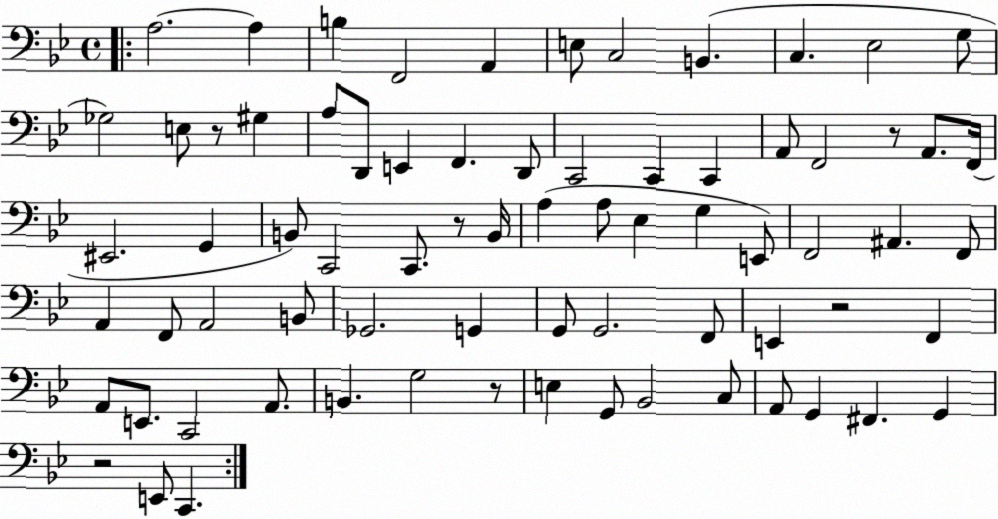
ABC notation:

X:1
T:
M:C
L:1/8
K:Bb clef=bass
|: A,6- A,2 | =B,2 F,,4 A,,2 | =E, C,4 (=B,,3 | C,3 E,4 G, |
_G,4) =E, z ^G,2 | A, D,, =E,,2 F,,3 D,, | C,,4 C,,2 C,,2 | A,, F,,4 z A,,3/2 (F,,/2 |
^E,,6 G,,2 | =B,,) C,,4 C,,3/2 z =B,,/2 | (A,2 A, E,2 G,2 =E,,) | F,,4 ^A,,3 F,, |
A,,2 F,, A,,4 =B,, | _G,,6 =G,,2 | G,, G,,6 F,, | =E,,2 z4 F,,2 |
A,, =E,,3/2 C,,4 A,,3/2 | =B,,3 G,4 z | =E,2 G,, B,,4 C, | A,, G,,2 ^F,,3 G,,2 |
z4 =E,, C,,3 :|